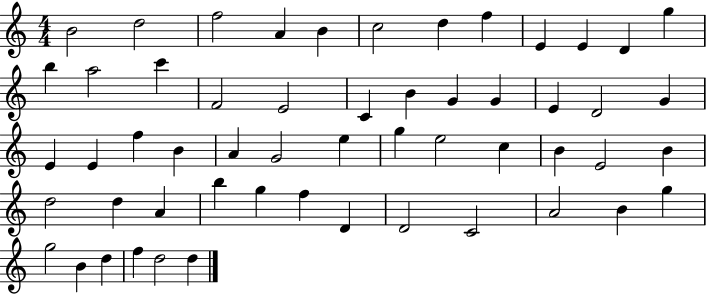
{
  \clef treble
  \numericTimeSignature
  \time 4/4
  \key c \major
  b'2 d''2 | f''2 a'4 b'4 | c''2 d''4 f''4 | e'4 e'4 d'4 g''4 | \break b''4 a''2 c'''4 | f'2 e'2 | c'4 b'4 g'4 g'4 | e'4 d'2 g'4 | \break e'4 e'4 f''4 b'4 | a'4 g'2 e''4 | g''4 e''2 c''4 | b'4 e'2 b'4 | \break d''2 d''4 a'4 | b''4 g''4 f''4 d'4 | d'2 c'2 | a'2 b'4 g''4 | \break g''2 b'4 d''4 | f''4 d''2 d''4 | \bar "|."
}